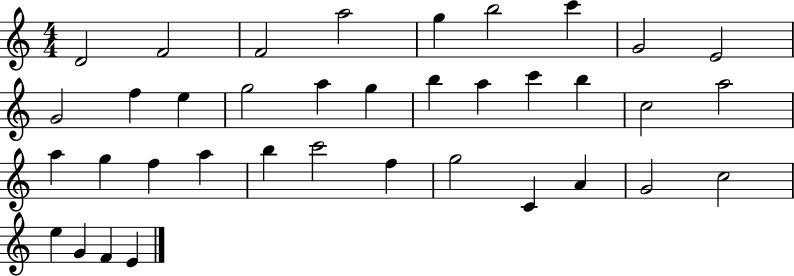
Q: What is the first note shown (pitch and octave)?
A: D4